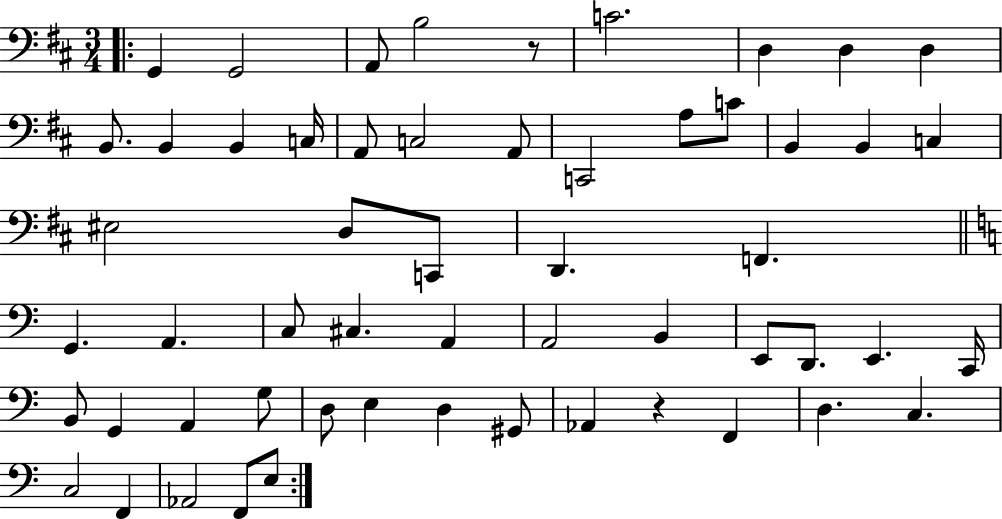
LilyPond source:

{
  \clef bass
  \numericTimeSignature
  \time 3/4
  \key d \major
  \repeat volta 2 { \bar ".|:" g,4 g,2 | a,8 b2 r8 | c'2. | d4 d4 d4 | \break b,8. b,4 b,4 c16 | a,8 c2 a,8 | c,2 a8 c'8 | b,4 b,4 c4 | \break eis2 d8 c,8 | d,4. f,4. | \bar "||" \break \key c \major g,4. a,4. | c8 cis4. a,4 | a,2 b,4 | e,8 d,8. e,4. c,16 | \break b,8 g,4 a,4 g8 | d8 e4 d4 gis,8 | aes,4 r4 f,4 | d4. c4. | \break c2 f,4 | aes,2 f,8 e8 | }
}